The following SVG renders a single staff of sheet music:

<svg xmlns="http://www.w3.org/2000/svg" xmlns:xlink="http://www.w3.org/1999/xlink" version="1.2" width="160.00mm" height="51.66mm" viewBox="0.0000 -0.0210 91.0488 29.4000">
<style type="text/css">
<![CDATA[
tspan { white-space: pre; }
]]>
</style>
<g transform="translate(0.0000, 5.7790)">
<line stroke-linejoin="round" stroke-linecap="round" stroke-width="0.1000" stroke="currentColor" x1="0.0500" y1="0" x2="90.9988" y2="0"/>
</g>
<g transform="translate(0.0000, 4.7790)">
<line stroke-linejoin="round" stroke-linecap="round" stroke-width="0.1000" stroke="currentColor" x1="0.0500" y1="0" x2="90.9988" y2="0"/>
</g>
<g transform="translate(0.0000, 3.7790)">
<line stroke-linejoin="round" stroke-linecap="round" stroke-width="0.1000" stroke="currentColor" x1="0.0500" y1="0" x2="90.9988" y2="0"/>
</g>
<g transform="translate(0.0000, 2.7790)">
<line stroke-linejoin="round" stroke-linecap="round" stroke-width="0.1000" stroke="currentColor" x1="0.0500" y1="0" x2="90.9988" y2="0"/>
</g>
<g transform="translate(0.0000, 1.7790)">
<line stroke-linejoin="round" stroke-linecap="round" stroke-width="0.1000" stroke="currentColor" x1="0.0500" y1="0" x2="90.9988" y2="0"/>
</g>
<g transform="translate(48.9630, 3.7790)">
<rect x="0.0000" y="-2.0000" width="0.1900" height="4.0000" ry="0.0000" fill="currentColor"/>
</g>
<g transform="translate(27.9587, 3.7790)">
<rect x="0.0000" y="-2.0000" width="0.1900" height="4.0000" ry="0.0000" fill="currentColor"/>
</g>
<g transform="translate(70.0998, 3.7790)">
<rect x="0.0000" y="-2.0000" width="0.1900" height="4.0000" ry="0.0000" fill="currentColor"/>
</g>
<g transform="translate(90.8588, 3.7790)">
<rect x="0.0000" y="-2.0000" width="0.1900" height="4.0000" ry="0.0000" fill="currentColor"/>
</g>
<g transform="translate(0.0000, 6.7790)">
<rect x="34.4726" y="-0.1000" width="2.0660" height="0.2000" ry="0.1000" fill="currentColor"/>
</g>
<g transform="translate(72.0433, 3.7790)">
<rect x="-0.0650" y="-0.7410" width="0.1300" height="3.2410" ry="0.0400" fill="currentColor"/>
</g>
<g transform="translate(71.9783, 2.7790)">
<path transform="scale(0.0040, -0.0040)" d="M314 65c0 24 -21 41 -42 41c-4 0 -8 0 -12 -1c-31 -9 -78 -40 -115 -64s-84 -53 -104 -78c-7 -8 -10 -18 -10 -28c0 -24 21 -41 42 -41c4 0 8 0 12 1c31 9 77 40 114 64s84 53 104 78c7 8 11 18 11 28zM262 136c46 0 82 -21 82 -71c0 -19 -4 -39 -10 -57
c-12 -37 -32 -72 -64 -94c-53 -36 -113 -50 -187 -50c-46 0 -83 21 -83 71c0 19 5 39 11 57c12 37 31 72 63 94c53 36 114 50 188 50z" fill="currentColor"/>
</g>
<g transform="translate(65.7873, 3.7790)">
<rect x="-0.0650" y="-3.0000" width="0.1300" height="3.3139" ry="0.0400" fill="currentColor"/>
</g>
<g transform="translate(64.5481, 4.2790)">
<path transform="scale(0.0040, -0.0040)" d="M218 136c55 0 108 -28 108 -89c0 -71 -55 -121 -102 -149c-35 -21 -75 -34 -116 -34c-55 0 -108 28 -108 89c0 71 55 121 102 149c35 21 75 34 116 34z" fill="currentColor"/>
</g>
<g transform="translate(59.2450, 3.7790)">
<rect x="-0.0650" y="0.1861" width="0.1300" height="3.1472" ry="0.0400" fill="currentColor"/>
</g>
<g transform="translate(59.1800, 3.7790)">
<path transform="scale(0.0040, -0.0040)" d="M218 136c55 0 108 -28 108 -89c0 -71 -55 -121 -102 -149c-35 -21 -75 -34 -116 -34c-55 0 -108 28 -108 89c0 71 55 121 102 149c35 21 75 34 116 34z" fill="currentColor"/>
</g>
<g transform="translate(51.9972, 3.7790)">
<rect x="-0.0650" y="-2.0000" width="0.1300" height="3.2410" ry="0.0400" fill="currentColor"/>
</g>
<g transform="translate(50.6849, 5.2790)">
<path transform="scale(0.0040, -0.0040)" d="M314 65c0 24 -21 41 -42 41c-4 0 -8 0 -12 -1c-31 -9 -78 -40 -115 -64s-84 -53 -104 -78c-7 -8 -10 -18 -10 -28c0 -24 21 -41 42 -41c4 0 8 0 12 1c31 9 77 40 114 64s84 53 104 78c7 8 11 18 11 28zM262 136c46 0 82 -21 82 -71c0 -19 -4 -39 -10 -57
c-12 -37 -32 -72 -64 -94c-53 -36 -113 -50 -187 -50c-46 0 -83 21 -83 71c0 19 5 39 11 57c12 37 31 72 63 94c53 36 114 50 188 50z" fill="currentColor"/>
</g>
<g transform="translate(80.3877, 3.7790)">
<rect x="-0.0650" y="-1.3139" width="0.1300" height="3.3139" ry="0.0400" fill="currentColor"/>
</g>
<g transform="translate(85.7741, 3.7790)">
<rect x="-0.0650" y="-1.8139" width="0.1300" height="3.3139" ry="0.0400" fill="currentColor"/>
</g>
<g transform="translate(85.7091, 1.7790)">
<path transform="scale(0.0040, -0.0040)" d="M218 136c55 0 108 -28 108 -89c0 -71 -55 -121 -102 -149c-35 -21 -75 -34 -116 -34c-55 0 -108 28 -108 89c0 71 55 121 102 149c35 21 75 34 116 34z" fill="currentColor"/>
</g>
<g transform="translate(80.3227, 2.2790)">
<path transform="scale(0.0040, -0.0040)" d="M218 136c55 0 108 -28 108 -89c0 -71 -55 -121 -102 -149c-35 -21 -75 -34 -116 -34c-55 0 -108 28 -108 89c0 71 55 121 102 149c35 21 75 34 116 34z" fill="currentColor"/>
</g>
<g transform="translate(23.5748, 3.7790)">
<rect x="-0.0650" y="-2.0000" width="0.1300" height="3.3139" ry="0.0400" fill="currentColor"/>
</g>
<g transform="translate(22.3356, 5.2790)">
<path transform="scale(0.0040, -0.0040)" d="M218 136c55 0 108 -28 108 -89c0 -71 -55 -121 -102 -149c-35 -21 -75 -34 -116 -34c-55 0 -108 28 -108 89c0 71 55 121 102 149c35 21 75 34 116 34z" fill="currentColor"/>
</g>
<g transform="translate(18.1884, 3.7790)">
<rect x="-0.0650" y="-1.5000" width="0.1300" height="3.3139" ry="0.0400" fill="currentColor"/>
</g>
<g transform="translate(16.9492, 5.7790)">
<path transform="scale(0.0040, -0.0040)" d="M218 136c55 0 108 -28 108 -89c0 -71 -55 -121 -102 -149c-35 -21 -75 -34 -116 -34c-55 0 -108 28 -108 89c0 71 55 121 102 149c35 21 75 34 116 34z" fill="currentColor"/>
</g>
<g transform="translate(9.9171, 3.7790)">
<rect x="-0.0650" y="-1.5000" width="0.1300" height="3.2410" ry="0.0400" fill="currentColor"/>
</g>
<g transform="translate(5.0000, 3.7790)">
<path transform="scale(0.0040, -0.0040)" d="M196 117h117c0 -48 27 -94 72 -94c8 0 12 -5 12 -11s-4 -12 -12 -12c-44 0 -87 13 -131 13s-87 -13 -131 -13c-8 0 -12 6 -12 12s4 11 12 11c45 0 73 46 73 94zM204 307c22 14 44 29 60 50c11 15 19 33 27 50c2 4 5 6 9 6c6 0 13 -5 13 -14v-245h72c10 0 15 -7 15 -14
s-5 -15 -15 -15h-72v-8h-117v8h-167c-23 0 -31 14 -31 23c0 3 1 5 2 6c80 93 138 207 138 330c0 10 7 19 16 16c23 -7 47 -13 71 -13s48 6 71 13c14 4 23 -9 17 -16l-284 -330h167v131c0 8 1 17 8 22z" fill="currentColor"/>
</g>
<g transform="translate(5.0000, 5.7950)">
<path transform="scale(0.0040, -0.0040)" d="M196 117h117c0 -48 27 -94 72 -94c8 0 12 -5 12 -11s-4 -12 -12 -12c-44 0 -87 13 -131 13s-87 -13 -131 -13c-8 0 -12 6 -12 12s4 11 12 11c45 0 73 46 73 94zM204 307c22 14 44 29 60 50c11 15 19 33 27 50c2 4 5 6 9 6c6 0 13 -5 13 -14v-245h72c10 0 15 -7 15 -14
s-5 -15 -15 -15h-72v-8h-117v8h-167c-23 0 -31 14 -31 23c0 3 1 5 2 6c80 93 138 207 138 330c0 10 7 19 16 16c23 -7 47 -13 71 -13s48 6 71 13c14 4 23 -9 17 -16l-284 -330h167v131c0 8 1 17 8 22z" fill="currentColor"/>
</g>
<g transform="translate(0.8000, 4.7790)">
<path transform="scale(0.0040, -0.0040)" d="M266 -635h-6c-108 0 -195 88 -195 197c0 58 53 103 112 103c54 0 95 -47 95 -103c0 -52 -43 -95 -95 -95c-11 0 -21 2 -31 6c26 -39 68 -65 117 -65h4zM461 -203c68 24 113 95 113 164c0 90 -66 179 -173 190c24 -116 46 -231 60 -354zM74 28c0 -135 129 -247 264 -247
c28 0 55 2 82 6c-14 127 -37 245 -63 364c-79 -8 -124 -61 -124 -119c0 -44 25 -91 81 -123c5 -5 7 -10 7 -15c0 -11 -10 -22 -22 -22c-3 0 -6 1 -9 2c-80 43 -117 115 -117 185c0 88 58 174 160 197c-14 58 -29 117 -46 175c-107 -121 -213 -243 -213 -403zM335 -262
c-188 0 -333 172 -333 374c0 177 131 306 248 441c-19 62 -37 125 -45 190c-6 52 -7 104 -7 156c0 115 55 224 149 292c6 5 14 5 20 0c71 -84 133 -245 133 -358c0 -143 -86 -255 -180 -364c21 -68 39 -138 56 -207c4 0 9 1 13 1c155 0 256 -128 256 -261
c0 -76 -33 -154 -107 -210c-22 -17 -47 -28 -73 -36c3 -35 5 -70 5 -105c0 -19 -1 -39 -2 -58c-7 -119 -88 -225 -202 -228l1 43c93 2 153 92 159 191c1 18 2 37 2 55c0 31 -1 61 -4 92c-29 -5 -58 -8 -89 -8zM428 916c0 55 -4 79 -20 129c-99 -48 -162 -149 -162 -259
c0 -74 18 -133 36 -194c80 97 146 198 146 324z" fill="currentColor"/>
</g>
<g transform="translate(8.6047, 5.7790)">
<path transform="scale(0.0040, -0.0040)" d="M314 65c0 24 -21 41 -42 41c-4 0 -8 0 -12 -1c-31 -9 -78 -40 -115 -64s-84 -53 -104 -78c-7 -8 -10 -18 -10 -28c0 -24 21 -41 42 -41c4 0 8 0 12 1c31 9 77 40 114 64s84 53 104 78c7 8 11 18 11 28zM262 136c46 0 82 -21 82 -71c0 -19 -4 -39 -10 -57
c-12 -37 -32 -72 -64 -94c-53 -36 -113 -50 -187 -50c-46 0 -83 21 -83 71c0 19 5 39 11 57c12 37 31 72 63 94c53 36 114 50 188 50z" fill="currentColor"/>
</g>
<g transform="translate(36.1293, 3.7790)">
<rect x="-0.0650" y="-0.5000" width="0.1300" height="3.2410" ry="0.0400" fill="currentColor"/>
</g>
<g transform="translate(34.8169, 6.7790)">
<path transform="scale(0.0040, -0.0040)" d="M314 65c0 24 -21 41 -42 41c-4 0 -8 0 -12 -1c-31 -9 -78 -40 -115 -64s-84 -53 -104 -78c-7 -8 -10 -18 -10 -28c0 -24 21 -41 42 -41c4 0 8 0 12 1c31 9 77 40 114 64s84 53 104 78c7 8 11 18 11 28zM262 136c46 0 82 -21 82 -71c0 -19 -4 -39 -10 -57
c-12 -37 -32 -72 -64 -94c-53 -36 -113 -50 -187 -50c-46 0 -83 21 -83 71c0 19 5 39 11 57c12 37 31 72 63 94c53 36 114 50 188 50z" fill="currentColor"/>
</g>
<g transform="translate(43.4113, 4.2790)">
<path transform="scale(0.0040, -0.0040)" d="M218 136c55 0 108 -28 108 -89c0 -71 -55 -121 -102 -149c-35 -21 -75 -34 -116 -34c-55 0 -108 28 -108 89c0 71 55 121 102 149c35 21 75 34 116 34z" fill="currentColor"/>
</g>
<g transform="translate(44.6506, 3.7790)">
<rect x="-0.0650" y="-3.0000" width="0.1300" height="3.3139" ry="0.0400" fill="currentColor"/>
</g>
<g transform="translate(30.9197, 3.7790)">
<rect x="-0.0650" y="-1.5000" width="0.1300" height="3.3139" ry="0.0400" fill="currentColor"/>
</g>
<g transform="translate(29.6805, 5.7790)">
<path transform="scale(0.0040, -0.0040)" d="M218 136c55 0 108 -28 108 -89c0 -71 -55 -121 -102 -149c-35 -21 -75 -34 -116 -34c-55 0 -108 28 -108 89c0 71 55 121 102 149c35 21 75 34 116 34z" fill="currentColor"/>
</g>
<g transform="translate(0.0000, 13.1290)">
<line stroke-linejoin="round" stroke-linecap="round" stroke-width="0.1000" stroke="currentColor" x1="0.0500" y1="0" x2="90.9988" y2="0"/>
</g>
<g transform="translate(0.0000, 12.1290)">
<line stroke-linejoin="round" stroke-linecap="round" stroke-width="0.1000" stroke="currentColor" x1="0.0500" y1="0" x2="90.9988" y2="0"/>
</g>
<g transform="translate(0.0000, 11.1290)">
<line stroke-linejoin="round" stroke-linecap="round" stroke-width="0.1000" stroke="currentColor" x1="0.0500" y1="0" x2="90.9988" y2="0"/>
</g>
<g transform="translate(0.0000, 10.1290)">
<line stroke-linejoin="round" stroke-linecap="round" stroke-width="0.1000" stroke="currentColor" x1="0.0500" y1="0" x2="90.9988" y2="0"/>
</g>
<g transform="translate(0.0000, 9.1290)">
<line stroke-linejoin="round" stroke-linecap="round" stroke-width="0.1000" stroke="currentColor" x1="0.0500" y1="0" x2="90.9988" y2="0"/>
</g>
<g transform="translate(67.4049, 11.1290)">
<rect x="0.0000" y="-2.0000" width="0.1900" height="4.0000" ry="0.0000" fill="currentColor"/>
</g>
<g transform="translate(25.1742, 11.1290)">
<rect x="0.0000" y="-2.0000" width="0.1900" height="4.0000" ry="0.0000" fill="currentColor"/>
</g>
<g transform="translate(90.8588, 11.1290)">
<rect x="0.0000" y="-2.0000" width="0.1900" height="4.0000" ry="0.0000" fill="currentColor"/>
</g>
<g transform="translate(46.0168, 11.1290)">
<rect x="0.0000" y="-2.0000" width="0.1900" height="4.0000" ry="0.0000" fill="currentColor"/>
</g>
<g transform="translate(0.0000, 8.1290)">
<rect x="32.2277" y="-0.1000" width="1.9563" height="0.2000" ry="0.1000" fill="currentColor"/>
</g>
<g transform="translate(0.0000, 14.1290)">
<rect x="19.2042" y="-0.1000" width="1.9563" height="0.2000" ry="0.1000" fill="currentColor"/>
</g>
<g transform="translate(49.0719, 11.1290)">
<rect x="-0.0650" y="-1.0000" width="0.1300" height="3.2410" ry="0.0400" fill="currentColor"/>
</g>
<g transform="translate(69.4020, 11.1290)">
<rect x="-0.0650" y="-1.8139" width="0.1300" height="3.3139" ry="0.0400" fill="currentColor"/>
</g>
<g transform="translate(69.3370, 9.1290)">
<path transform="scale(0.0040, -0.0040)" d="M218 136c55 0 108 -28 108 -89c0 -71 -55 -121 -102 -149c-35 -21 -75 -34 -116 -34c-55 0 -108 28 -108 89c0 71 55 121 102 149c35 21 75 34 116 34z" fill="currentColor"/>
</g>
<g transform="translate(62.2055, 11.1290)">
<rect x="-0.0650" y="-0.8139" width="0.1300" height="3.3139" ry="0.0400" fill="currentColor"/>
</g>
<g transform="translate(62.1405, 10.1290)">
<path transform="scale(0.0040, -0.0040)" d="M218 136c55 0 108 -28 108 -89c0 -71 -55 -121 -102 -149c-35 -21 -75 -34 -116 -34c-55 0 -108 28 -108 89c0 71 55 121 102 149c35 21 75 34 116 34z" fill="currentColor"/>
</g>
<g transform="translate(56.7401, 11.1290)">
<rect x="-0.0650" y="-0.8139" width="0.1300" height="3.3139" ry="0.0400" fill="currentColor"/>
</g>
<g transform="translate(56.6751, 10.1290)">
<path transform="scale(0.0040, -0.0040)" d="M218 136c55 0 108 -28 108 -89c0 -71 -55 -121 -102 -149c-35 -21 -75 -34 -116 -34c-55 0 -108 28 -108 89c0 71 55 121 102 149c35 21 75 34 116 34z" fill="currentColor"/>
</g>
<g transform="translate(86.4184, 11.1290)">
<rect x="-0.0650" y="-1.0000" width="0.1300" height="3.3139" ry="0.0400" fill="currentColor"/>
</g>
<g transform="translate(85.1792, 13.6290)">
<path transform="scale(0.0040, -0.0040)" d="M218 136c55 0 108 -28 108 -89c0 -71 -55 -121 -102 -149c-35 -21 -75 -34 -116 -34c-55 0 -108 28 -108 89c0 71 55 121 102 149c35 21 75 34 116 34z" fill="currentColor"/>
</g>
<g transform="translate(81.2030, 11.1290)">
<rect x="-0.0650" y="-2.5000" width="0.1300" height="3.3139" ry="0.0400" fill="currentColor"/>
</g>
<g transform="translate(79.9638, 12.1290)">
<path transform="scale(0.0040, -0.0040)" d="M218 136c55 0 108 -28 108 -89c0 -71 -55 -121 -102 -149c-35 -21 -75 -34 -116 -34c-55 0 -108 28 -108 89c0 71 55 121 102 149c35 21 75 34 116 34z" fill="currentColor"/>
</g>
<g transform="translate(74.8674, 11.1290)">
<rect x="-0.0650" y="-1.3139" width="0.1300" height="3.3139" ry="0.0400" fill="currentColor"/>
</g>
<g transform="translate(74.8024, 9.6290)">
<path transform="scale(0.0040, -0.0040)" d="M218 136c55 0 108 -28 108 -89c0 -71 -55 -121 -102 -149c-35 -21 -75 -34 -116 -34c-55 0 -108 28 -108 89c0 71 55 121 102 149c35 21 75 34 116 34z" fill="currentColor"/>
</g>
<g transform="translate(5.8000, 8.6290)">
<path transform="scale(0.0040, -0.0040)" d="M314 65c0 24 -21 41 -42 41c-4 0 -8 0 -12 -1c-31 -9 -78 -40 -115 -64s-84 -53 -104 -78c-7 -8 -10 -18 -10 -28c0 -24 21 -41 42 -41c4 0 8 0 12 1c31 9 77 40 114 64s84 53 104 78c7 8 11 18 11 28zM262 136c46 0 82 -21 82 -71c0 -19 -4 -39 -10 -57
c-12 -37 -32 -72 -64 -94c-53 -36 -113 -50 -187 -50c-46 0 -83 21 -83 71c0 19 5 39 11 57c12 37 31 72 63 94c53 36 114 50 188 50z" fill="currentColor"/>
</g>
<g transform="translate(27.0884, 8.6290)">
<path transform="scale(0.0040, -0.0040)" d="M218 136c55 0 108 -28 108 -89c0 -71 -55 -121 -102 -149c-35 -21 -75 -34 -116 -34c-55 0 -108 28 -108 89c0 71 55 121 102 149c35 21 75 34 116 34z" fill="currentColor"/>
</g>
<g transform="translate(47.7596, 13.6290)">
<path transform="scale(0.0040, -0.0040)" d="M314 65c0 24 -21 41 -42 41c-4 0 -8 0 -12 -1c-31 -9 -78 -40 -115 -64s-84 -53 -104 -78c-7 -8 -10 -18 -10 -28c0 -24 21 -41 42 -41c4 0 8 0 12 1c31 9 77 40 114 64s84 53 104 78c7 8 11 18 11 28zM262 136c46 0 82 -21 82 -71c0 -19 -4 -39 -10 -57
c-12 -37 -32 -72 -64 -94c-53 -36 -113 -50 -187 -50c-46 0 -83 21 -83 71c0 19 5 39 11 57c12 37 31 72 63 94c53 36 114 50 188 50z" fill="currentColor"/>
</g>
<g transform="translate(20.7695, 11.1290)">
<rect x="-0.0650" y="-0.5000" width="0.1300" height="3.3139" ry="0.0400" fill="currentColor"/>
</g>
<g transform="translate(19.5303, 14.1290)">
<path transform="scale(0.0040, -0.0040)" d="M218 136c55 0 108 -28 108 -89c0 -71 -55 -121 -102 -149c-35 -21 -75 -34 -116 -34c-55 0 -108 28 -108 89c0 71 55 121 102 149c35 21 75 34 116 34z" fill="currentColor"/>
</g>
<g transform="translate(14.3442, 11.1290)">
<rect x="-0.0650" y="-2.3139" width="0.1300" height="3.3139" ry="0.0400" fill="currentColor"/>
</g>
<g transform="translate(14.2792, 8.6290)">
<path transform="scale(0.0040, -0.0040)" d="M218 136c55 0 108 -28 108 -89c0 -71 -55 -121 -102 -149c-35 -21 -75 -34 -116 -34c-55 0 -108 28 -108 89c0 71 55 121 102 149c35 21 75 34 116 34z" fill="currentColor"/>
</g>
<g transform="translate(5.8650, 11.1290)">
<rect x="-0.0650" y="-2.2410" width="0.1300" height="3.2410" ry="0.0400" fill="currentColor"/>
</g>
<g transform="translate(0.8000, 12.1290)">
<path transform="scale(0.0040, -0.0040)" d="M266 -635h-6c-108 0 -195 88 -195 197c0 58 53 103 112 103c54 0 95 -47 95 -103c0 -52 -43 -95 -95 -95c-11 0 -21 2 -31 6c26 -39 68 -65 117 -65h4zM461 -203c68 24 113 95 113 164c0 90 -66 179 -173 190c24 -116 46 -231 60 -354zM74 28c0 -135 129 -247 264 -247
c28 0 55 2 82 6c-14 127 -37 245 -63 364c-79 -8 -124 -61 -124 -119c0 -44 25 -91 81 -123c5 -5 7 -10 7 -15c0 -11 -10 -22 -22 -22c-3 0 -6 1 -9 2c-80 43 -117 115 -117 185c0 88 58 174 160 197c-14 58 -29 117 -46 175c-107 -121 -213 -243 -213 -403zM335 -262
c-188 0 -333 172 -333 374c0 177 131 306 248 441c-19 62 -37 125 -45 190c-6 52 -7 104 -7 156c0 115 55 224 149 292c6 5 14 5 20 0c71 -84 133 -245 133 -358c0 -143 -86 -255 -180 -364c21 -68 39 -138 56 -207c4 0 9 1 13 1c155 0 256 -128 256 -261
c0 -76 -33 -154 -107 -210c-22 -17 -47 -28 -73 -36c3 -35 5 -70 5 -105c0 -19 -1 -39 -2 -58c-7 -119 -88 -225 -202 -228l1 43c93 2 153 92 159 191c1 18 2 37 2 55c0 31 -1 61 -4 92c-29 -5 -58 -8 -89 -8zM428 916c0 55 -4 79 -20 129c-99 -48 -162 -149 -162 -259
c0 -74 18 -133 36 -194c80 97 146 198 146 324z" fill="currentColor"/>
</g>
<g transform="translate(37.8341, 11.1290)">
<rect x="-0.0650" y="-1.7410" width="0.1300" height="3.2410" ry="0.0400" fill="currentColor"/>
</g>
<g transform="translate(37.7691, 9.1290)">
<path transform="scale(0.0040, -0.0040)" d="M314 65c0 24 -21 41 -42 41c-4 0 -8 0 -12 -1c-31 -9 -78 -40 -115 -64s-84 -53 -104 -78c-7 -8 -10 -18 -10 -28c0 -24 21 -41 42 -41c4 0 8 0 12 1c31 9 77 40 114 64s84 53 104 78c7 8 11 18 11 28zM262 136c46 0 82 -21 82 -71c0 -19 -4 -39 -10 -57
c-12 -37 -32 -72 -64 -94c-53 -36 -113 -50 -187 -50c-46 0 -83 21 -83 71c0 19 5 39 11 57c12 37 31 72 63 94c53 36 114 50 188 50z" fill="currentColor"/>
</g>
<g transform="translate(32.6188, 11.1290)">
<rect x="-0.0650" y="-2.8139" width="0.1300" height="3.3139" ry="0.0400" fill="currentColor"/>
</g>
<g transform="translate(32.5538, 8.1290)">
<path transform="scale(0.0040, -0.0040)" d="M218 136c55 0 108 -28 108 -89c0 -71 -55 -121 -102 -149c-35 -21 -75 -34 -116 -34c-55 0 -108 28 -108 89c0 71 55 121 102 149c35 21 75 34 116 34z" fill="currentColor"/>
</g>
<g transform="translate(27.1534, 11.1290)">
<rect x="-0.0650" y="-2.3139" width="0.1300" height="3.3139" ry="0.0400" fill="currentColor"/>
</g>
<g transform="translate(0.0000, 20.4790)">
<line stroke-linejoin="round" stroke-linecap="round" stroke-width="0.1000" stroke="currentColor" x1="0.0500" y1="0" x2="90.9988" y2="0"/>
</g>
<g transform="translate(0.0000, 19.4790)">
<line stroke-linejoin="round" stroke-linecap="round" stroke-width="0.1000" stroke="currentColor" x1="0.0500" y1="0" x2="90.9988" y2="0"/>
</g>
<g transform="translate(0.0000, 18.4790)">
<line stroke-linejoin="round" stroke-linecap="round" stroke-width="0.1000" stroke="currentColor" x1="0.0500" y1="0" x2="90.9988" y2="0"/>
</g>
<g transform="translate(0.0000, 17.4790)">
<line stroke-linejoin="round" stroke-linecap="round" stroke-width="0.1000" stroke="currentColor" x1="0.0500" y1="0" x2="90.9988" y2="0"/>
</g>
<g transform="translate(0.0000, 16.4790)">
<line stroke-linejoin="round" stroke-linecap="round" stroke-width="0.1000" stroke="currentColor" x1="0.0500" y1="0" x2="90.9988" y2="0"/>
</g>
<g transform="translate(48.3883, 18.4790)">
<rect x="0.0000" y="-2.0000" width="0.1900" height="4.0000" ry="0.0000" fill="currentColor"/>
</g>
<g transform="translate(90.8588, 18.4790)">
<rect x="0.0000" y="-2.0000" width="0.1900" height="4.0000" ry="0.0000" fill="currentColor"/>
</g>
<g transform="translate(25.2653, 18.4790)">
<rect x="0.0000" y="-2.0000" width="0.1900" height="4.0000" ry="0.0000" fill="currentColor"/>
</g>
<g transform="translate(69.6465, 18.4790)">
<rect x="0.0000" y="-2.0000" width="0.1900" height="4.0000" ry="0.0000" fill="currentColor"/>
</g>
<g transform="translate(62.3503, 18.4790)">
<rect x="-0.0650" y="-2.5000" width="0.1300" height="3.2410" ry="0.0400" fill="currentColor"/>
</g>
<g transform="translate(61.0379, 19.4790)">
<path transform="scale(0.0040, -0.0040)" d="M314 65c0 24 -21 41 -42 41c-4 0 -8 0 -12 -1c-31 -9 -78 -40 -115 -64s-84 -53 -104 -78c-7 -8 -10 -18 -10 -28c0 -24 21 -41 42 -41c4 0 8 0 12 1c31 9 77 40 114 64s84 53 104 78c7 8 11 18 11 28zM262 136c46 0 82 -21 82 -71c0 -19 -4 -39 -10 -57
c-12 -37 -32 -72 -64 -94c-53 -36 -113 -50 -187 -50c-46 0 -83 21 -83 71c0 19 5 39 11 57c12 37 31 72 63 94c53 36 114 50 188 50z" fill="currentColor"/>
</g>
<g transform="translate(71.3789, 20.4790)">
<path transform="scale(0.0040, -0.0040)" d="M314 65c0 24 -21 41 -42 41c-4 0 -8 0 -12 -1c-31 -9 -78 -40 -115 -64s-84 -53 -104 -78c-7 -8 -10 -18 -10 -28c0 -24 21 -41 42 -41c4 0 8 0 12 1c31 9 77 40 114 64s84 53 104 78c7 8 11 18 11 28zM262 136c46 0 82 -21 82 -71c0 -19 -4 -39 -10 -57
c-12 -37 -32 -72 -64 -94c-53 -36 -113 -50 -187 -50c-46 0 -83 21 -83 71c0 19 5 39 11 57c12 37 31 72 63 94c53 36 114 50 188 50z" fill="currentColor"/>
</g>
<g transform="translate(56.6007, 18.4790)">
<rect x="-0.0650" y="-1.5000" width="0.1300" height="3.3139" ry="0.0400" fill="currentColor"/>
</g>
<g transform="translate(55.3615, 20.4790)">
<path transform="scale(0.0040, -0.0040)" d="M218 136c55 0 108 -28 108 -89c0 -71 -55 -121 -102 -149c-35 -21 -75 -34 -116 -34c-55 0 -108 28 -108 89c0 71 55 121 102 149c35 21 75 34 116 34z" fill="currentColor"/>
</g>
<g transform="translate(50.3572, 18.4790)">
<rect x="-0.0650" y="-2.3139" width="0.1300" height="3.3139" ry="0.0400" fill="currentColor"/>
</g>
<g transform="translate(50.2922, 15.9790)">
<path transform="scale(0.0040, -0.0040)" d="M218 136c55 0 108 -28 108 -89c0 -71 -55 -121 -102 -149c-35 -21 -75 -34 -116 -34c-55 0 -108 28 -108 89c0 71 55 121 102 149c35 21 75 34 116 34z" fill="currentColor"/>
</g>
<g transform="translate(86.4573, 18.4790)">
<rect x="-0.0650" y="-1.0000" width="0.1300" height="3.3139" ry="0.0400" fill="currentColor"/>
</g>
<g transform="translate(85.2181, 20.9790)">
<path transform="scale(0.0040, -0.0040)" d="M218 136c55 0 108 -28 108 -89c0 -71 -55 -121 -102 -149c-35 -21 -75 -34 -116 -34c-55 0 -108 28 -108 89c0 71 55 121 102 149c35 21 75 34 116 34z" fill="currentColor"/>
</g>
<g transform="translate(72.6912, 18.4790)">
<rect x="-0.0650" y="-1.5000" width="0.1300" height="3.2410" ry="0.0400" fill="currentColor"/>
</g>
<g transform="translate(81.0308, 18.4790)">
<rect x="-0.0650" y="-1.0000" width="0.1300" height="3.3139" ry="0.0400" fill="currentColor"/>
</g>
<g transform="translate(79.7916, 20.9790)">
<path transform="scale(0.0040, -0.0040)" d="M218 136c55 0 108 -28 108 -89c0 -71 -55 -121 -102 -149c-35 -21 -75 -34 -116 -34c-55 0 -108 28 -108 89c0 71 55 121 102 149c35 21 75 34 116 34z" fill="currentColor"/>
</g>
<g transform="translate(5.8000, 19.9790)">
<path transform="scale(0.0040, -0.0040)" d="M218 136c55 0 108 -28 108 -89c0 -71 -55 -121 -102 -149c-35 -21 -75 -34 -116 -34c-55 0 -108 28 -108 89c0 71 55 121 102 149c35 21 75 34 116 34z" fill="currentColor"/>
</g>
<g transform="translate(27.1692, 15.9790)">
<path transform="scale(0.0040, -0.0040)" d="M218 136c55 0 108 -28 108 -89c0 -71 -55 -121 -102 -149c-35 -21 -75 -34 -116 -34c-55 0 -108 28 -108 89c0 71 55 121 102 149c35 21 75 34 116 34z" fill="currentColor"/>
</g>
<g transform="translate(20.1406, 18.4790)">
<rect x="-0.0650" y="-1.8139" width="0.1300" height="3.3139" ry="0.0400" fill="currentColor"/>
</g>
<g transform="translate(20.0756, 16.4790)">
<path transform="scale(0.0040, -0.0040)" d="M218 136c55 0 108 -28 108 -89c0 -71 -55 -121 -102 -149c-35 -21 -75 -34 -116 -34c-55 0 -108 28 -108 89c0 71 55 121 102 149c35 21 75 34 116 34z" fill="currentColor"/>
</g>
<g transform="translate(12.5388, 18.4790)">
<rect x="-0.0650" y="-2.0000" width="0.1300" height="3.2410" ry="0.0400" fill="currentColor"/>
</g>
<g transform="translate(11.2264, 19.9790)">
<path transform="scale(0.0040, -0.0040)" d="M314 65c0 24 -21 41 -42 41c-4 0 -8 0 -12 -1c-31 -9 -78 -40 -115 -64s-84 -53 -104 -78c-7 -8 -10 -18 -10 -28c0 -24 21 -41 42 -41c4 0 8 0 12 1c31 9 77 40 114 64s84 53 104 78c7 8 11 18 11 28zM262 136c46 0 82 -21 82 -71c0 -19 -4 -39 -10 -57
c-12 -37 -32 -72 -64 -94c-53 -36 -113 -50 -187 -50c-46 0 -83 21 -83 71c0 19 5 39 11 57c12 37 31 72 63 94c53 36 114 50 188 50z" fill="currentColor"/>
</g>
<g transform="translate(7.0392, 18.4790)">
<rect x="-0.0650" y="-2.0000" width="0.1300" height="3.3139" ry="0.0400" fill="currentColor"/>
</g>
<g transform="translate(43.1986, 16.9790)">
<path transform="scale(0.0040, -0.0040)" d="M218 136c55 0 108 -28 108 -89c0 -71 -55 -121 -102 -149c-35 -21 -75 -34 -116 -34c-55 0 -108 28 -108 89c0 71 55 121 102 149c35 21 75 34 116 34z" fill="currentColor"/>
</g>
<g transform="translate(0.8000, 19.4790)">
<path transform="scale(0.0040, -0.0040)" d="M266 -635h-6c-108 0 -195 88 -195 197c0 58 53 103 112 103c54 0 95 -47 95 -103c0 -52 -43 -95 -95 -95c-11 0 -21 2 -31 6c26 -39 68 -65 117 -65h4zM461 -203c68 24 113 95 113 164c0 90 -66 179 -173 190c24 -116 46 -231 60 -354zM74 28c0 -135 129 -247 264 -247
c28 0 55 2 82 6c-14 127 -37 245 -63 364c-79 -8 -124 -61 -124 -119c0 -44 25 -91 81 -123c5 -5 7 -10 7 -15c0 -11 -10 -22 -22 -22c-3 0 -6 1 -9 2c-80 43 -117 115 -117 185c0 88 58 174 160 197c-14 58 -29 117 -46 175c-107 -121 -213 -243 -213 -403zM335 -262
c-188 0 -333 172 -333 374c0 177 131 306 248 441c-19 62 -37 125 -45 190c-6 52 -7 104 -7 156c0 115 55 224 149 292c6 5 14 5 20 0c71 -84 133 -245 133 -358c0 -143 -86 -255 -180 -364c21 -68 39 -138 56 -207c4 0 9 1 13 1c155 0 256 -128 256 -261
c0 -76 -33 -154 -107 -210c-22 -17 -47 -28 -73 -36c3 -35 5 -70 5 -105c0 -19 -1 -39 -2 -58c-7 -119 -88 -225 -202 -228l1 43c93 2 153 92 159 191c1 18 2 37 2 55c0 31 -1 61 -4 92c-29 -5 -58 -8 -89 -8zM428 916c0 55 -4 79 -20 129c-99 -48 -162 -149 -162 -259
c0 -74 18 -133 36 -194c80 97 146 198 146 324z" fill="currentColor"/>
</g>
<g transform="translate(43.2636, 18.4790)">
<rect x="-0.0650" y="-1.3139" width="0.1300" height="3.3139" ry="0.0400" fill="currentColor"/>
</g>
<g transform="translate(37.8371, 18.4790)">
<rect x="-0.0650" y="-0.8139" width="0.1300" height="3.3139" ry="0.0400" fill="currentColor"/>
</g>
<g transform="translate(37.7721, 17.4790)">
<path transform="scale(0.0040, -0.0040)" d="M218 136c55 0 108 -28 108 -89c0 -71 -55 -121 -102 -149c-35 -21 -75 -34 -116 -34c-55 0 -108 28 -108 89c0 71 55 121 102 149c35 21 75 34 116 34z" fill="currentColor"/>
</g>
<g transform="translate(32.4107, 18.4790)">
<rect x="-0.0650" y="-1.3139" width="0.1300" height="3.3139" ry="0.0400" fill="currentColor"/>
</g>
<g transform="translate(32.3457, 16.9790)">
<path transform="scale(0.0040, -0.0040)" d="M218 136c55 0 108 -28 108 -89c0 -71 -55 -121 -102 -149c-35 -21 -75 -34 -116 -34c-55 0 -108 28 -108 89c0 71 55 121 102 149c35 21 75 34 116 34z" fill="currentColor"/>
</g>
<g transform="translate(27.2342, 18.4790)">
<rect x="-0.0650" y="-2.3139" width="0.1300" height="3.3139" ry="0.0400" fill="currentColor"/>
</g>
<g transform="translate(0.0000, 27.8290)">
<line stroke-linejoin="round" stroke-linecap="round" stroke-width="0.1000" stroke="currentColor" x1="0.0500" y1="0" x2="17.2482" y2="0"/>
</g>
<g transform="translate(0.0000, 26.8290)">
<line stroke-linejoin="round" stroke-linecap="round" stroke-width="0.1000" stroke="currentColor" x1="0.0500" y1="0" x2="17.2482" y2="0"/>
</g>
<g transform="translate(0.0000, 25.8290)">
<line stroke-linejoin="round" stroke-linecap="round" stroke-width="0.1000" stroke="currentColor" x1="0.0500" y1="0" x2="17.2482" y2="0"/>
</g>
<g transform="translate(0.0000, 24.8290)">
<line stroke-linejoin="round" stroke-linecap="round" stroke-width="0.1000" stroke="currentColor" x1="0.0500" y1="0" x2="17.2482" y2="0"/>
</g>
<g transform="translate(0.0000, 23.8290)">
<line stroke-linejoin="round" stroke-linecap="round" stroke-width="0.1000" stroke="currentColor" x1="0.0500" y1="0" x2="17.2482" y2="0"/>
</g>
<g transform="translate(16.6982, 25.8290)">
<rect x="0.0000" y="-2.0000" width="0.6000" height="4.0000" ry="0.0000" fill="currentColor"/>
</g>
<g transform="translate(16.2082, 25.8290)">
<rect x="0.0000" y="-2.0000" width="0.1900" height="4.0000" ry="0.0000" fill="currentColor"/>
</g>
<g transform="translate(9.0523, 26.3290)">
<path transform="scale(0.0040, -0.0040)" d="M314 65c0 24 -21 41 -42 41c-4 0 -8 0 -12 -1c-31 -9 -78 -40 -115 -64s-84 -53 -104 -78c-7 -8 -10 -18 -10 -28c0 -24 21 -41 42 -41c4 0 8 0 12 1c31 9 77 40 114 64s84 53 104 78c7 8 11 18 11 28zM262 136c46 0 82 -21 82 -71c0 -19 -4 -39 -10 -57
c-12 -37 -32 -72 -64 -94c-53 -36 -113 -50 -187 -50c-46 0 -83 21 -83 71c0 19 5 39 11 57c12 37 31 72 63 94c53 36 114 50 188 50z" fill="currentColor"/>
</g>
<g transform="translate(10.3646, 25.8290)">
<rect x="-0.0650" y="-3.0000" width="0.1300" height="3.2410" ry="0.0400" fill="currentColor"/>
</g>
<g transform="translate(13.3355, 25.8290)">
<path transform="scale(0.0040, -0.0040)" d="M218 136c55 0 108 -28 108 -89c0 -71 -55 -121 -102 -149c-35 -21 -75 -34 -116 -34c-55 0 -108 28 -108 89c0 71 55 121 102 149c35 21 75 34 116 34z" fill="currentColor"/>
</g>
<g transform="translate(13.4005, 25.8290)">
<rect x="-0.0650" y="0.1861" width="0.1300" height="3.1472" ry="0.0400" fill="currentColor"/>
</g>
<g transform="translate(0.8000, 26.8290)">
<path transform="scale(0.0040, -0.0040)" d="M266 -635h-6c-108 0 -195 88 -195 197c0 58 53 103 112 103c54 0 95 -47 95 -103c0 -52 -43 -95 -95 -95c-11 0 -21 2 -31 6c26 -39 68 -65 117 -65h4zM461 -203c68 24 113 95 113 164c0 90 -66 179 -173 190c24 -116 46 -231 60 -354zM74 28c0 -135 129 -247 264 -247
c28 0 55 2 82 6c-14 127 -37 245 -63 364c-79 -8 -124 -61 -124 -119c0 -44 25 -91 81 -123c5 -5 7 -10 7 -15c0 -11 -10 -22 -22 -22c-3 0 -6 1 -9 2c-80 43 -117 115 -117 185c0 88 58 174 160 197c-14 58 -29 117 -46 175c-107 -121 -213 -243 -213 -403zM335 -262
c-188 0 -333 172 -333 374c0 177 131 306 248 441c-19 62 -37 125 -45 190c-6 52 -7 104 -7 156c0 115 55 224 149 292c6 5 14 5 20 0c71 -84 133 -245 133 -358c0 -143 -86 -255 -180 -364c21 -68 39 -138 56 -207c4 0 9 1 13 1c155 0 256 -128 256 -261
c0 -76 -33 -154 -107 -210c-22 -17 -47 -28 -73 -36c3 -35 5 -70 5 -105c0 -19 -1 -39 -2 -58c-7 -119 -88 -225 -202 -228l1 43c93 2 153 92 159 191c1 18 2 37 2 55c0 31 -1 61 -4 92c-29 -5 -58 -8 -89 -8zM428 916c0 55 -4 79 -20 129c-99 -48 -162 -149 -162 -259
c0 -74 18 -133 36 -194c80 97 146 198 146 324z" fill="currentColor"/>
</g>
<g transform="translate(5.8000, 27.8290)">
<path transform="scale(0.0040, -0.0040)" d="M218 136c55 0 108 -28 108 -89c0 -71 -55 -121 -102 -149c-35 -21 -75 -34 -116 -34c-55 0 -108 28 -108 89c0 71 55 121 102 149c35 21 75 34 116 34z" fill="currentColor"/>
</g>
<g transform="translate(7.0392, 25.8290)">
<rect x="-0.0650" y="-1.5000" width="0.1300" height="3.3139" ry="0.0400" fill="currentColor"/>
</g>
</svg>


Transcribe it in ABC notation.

X:1
T:
M:4/4
L:1/8
K:C
E4 E2 F2 | E2 C4 A2 | F4 B2 A2 | d4 e2 f2 |
g4 g2 C2 | g2 a2 f4 | D4 d2 d2 | f2 e2 G2 D2 |
F2 F4 f2 | g2 e2 d2 e2 | g2 E2 G4 | E4 D2 D2 |
E2 A4 B2 |]